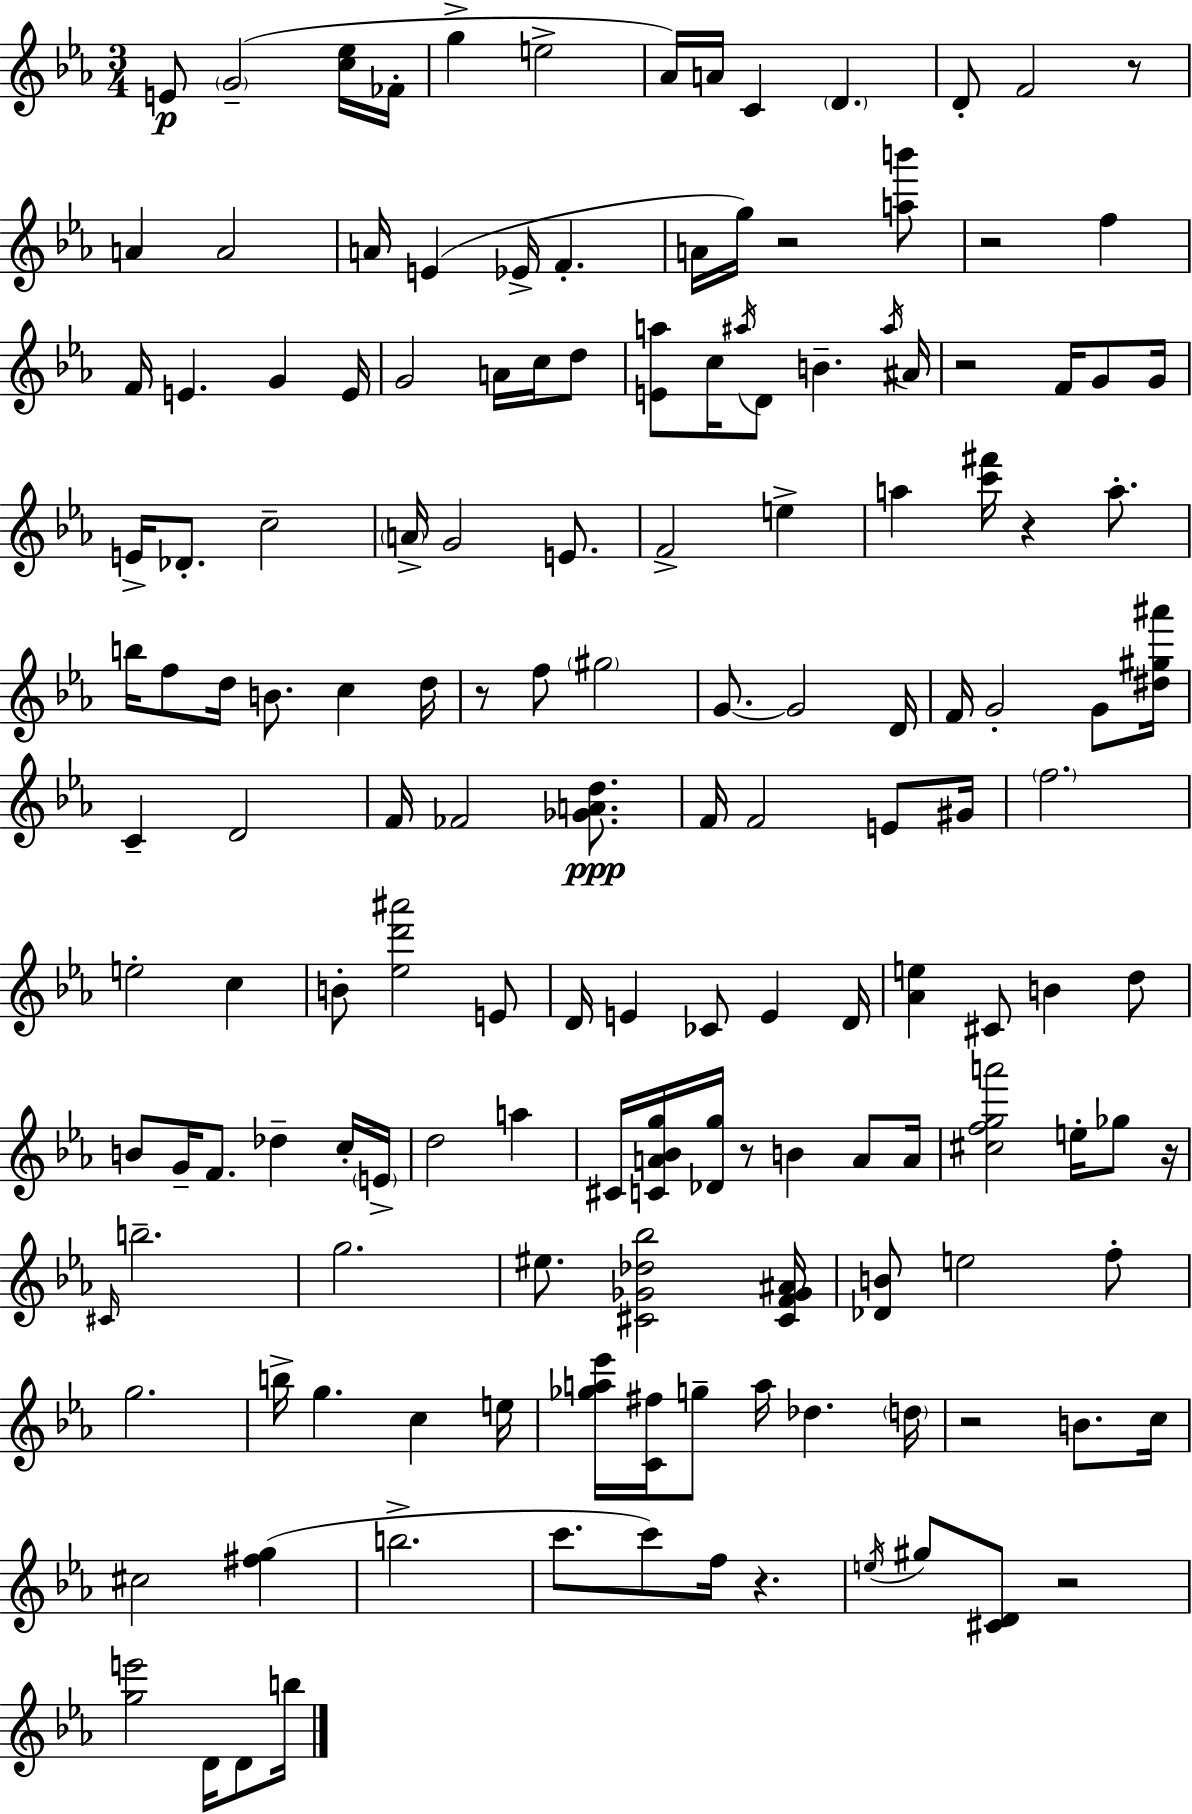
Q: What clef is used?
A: treble